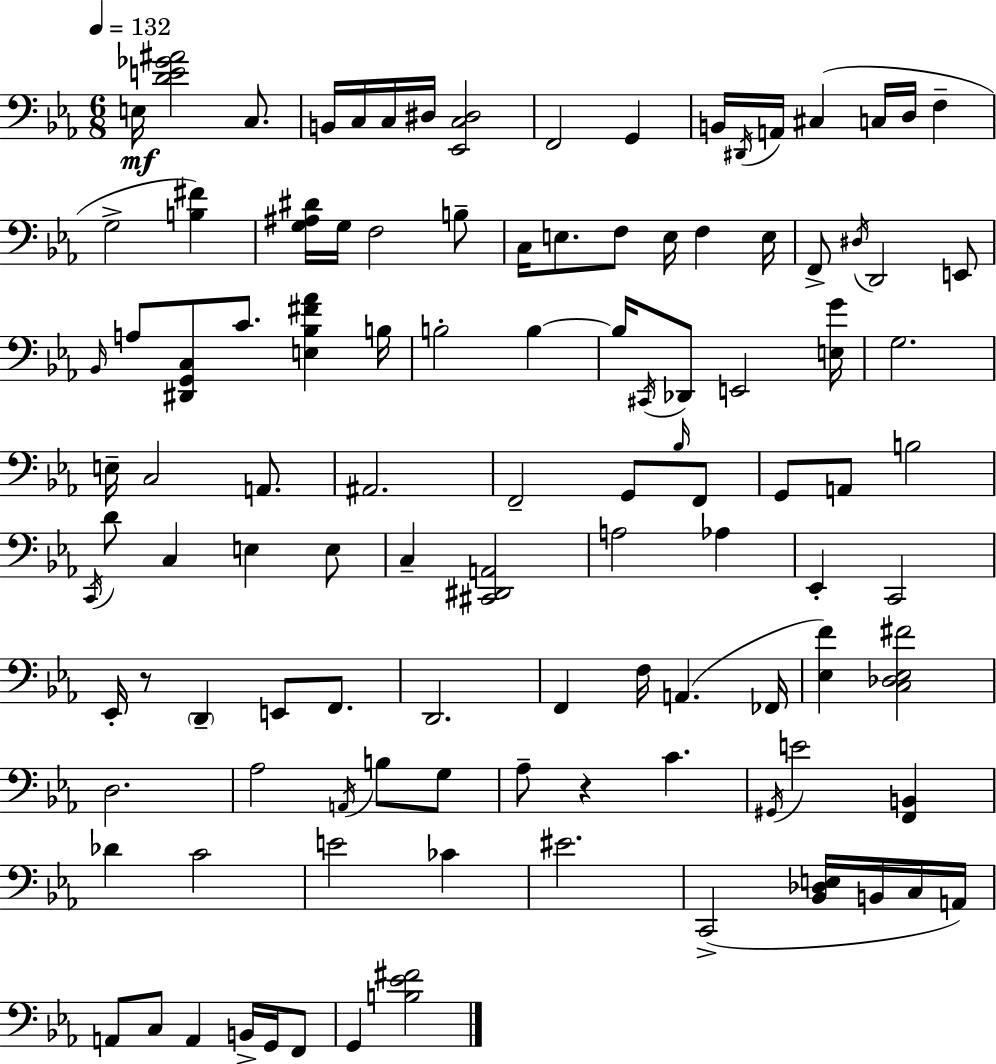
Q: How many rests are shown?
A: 2